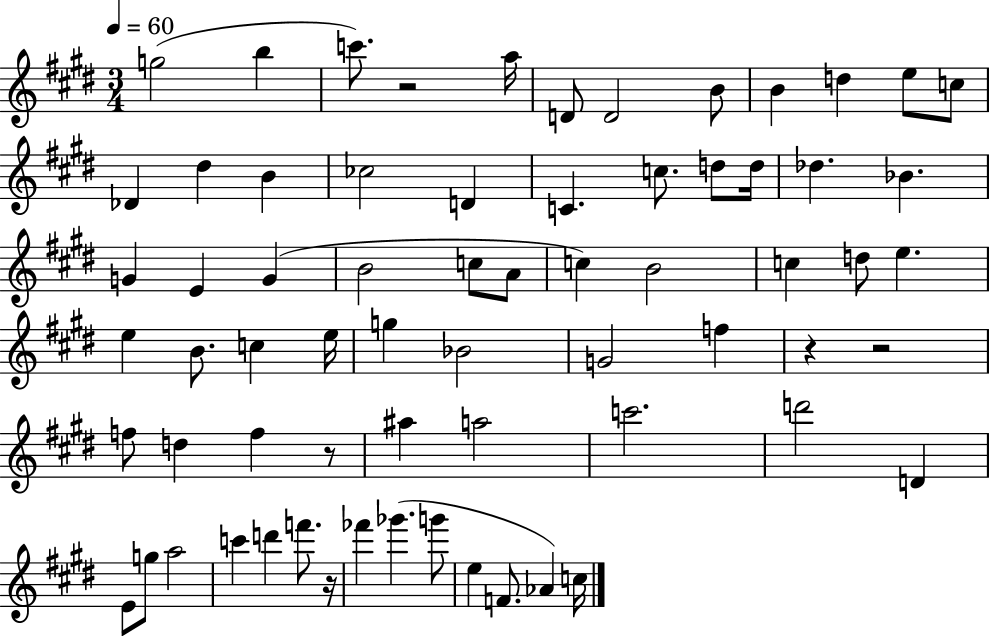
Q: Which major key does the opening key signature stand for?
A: E major